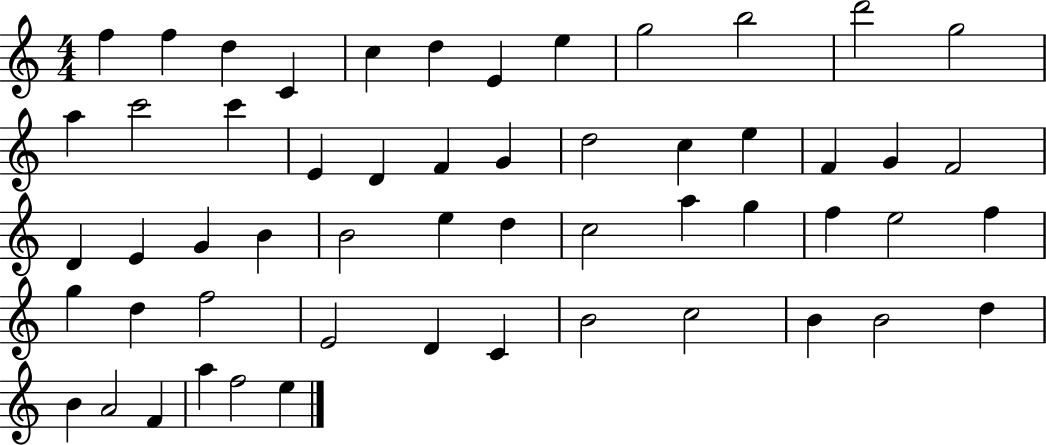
X:1
T:
M:4/4
L:1/8
K:C
f2 f2 d2 C2 | c2 d2 E2 e2 | g4 b4 | d'4 g4 |
a2 c'4 c'2 | E2 D2 F2 G2 | d4 c2 e2 | F2 G2 F4 |
D2 E2 G2 B2 | B4 e2 d2 | c4 a2 g2 | f2 e4 f2 |
g2 d2 f4 | E4 D2 C2 | B4 c4 | B2 B4 d2 |
B2 A4 F2 | a2 f4 e2 |]